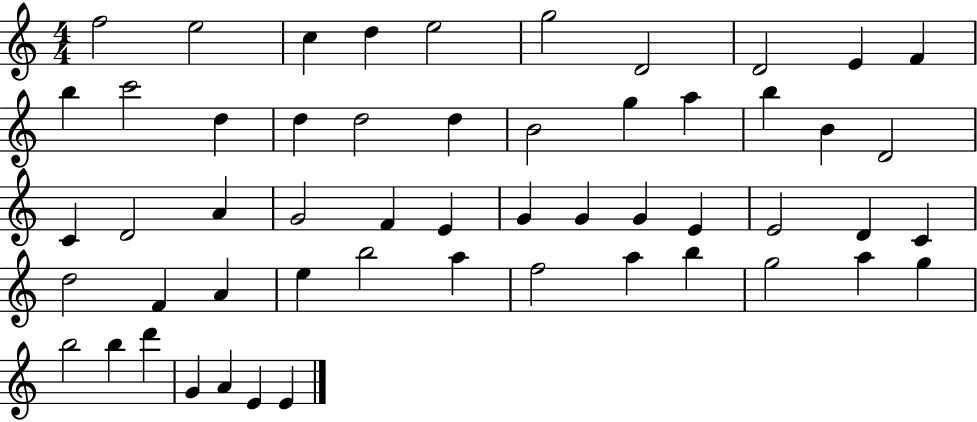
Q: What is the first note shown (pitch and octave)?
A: F5